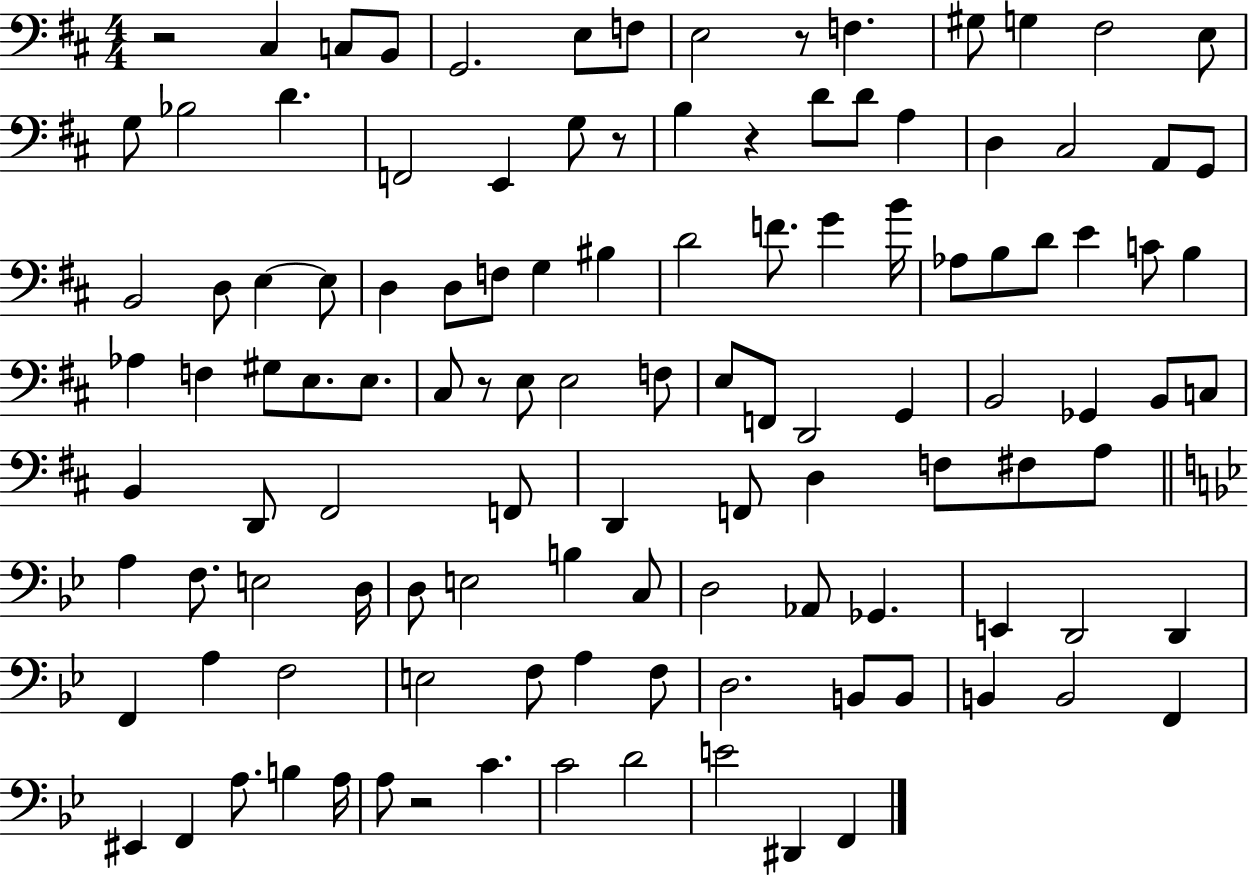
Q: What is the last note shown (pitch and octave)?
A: F2